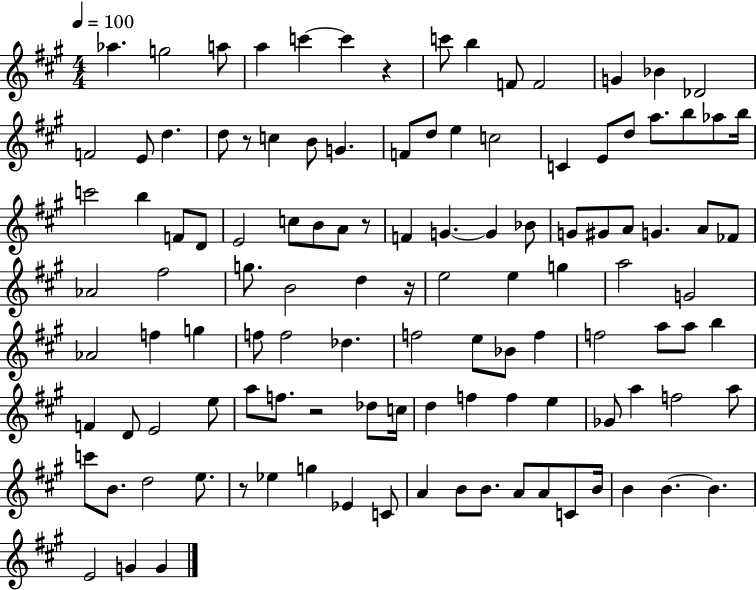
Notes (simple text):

Ab5/q. G5/h A5/e A5/q C6/q C6/q R/q C6/e B5/q F4/e F4/h G4/q Bb4/q Db4/h F4/h E4/e D5/q. D5/e R/e C5/q B4/e G4/q. F4/e D5/e E5/q C5/h C4/q E4/e D5/e A5/e. B5/e Ab5/e B5/s C6/h B5/q F4/e D4/e E4/h C5/e B4/e A4/e R/e F4/q G4/q. G4/q Bb4/e G4/e G#4/e A4/e G4/q. A4/e Fb4/e Ab4/h F#5/h G5/e. B4/h D5/q R/s E5/h E5/q G5/q A5/h G4/h Ab4/h F5/q G5/q F5/e F5/h Db5/q. F5/h E5/e Bb4/e F5/q F5/h A5/e A5/e B5/q F4/q D4/e E4/h E5/e A5/e F5/e. R/h Db5/e C5/s D5/q F5/q F5/q E5/q Gb4/e A5/q F5/h A5/e C6/e B4/e. D5/h E5/e. R/e Eb5/q G5/q Eb4/q C4/e A4/q B4/e B4/e. A4/e A4/e C4/e B4/s B4/q B4/q. B4/q. E4/h G4/q G4/q